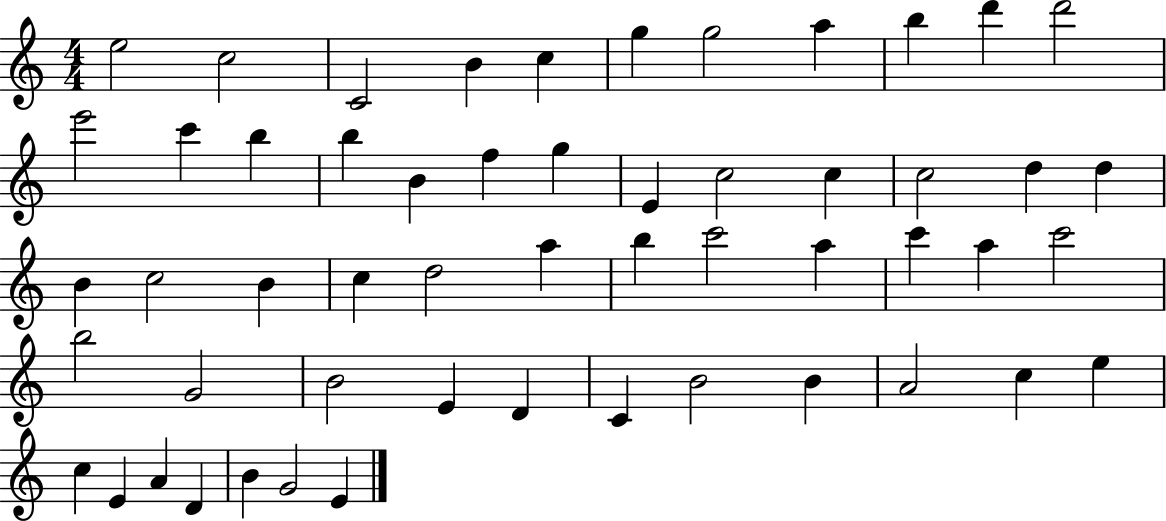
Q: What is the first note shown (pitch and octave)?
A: E5